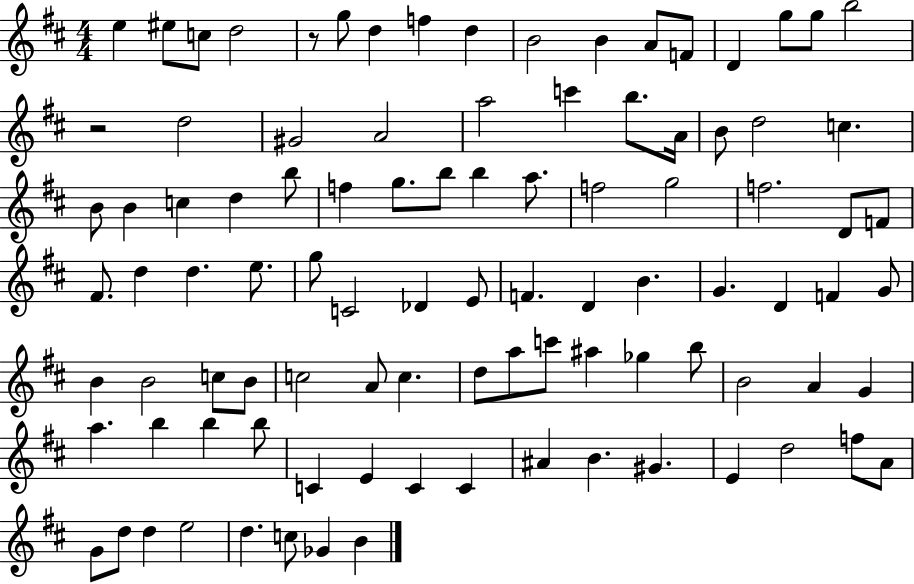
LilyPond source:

{
  \clef treble
  \numericTimeSignature
  \time 4/4
  \key d \major
  e''4 eis''8 c''8 d''2 | r8 g''8 d''4 f''4 d''4 | b'2 b'4 a'8 f'8 | d'4 g''8 g''8 b''2 | \break r2 d''2 | gis'2 a'2 | a''2 c'''4 b''8. a'16 | b'8 d''2 c''4. | \break b'8 b'4 c''4 d''4 b''8 | f''4 g''8. b''8 b''4 a''8. | f''2 g''2 | f''2. d'8 f'8 | \break fis'8. d''4 d''4. e''8. | g''8 c'2 des'4 e'8 | f'4. d'4 b'4. | g'4. d'4 f'4 g'8 | \break b'4 b'2 c''8 b'8 | c''2 a'8 c''4. | d''8 a''8 c'''8 ais''4 ges''4 b''8 | b'2 a'4 g'4 | \break a''4. b''4 b''4 b''8 | c'4 e'4 c'4 c'4 | ais'4 b'4. gis'4. | e'4 d''2 f''8 a'8 | \break g'8 d''8 d''4 e''2 | d''4. c''8 ges'4 b'4 | \bar "|."
}